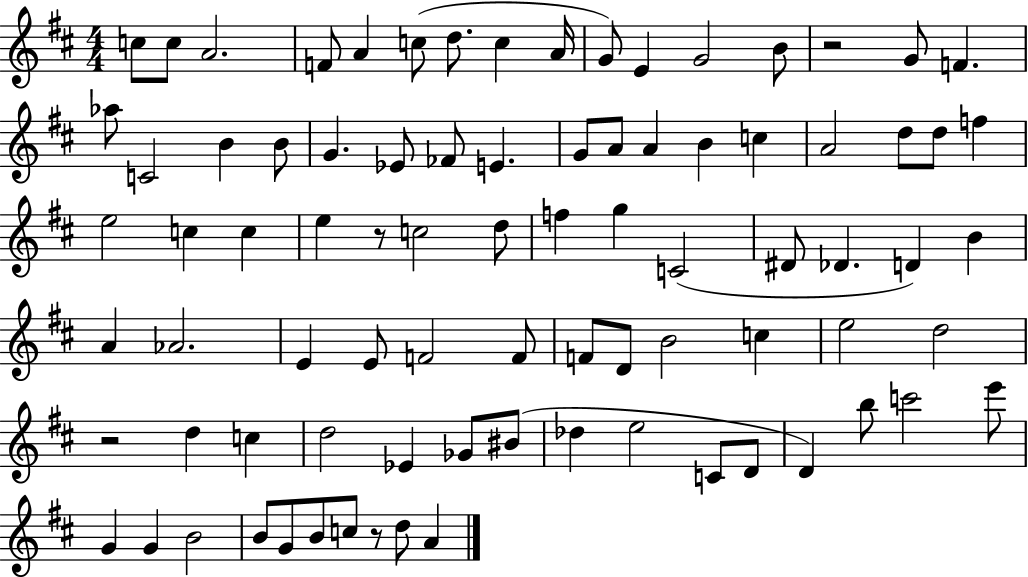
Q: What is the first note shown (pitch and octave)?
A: C5